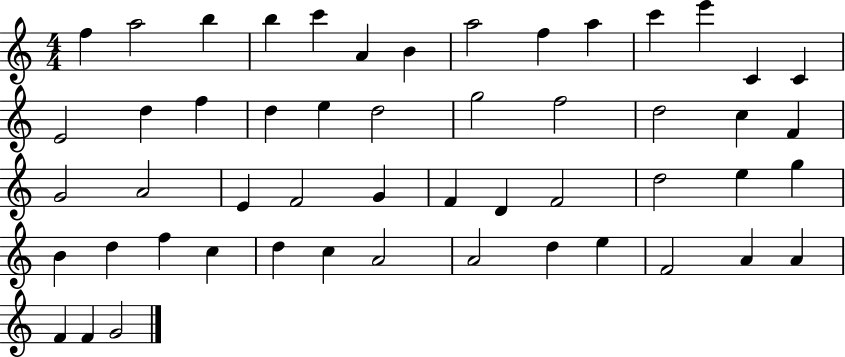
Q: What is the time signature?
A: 4/4